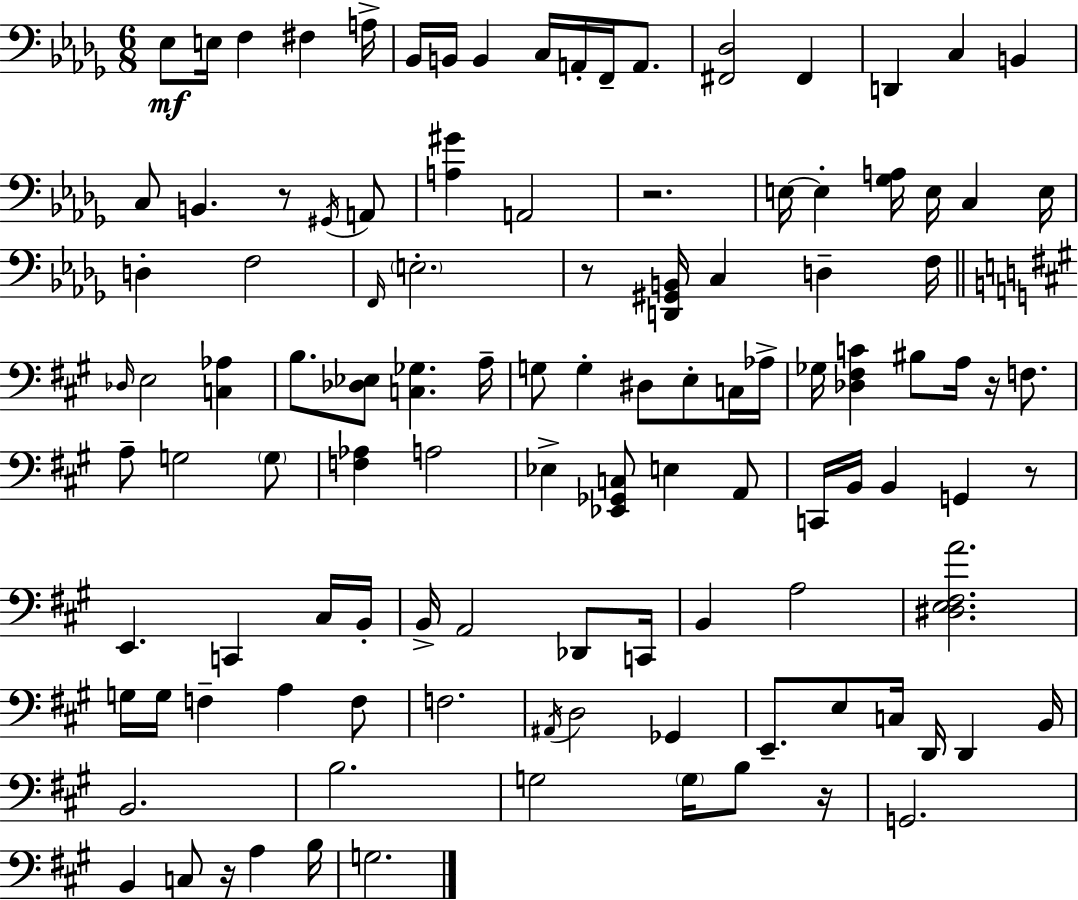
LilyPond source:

{
  \clef bass
  \numericTimeSignature
  \time 6/8
  \key bes \minor
  ees8\mf e16 f4 fis4 a16-> | bes,16 b,16 b,4 c16 a,16-. f,16-- a,8. | <fis, des>2 fis,4 | d,4 c4 b,4 | \break c8 b,4. r8 \acciaccatura { gis,16 } a,8 | <a gis'>4 a,2 | r2. | e16~ e4-. <ges a>16 e16 c4 e16 | \break d4-. f2 | \grace { f,16 } \parenthesize e2.-. | r8 <d, gis, b,>16 c4 d4-- f16 | \bar "||" \break \key a \major \grace { des16 } e2 <c aes>4 | b8. <des ees>8 <c ges>4. a16-- | g8 g4-. dis8 e8-. c16 aes16-> | ges16 <des fis c'>4 bis8 a16 r16 f8. | \break a8-- g2 \parenthesize g8 | <f aes>4 a2 | ees4-> <ees, ges, c>8 e4 a,8 | c,16 b,16 b,4 g,4 r8 | \break e,4. c,4 cis16 b,16-. | b,16-> a,2 des,8 c,16 | b,4 a2 | <dis e fis a'>2. | \break g16 g16 f4-- a4 f8 | f2. | \acciaccatura { ais,16 } d2 ges,4 | e,8.-- e8 c16 d,16 d,4 b,16 | \break b,2. | b2. | g2 \parenthesize g16 b8 r16 | g,2. | \break b,4 c8 r16 a4 b16 | g2. | \bar "|."
}